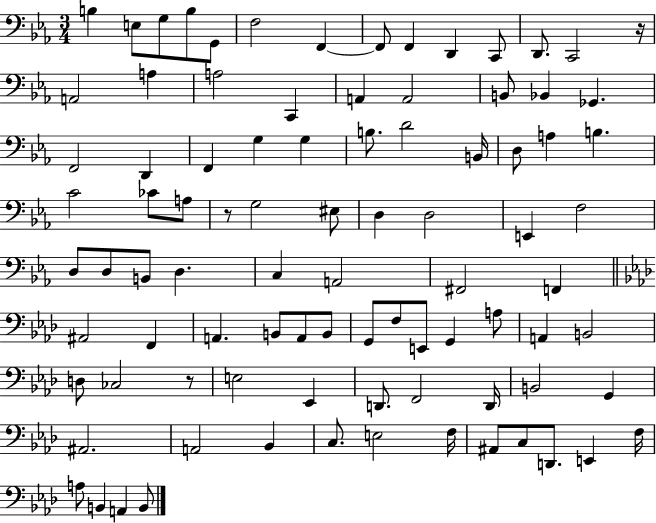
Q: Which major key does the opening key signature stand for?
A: Eb major